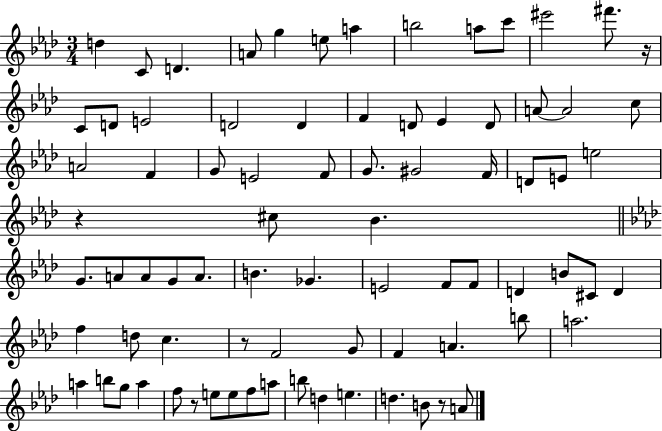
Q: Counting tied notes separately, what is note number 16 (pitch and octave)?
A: D4